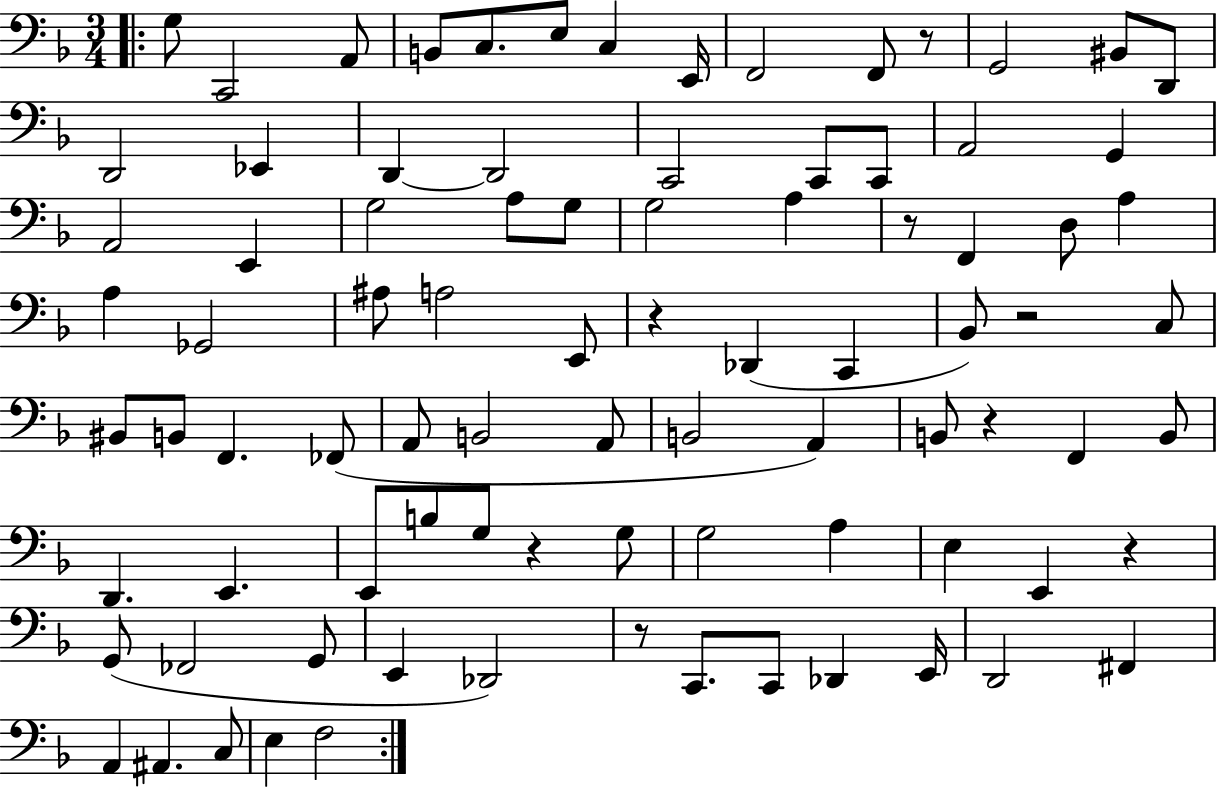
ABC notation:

X:1
T:
M:3/4
L:1/8
K:F clef=bass
|: G, C,,4 A,, | =B,, C,3/2 E, C,2 E,,/2 | F,,4 F,, z | G,,4 ^B,, D,, |
D,,4 _E,,2 | D,,2- D,,4 | C,,4 C,, C,, | A,,4 G,,2 |
A,,4 E,,2 | G,4 A, G, | G,4 A,2 | z F,,2 D, A,2 |
A,2 _G,,4 | ^A, =A,4 E,, | z2 (_D,,2 C,,2 | B,,) z4 C, |
^B,, =B,, F,,3 (_F,, | A,, =B,,4 A,, | =B,,4 A,,2) | =B,, z2 F,,2 =B,, |
D,,3 E,,3 | E,, =B, G, z2 G, | G,4 A,2 | E,2 E,,2 z2 |
(G,, _F,,4 G,, | E,,2 _D,,4) | z C,,3/2 C,, _D,,2 E,,/2 | D,,4 ^F,,2 |
A,,2 ^A,,3 C, | E,2 F,4 :|